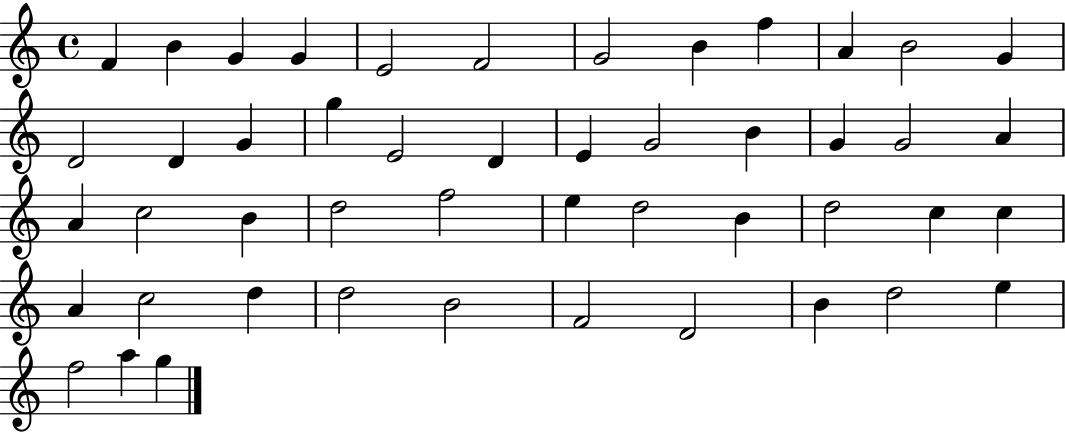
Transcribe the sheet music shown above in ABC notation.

X:1
T:
M:C
L:1/8
K:C
F2 B2 G2 G2 | E4 F4 | G4 B2 f2 | A2 B4 G2 |
D4 D2 G2 | g2 E4 D2 | E2 G4 B2 | G2 G4 A2 |
A2 c4 B2 | d4 f4 | e2 d4 B2 | d4 c2 c2 |
A2 c4 d2 | d4 B4 | F4 D4 | B2 d4 e2 |
f4 a2 g2 |]